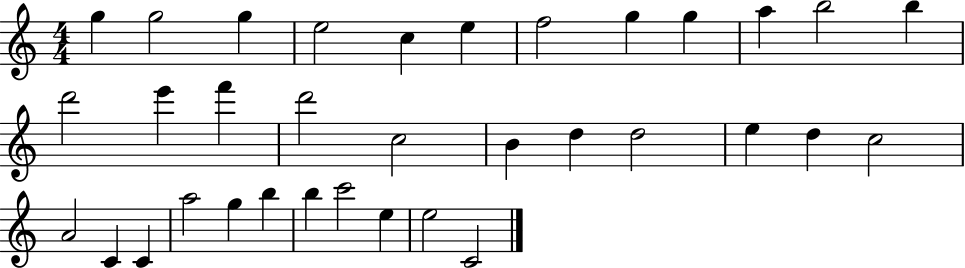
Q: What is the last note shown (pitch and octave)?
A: C4